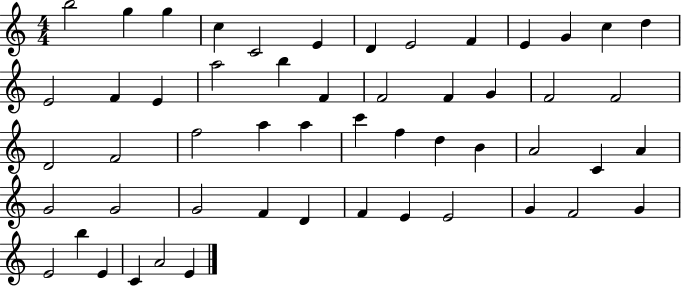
B5/h G5/q G5/q C5/q C4/h E4/q D4/q E4/h F4/q E4/q G4/q C5/q D5/q E4/h F4/q E4/q A5/h B5/q F4/q F4/h F4/q G4/q F4/h F4/h D4/h F4/h F5/h A5/q A5/q C6/q F5/q D5/q B4/q A4/h C4/q A4/q G4/h G4/h G4/h F4/q D4/q F4/q E4/q E4/h G4/q F4/h G4/q E4/h B5/q E4/q C4/q A4/h E4/q